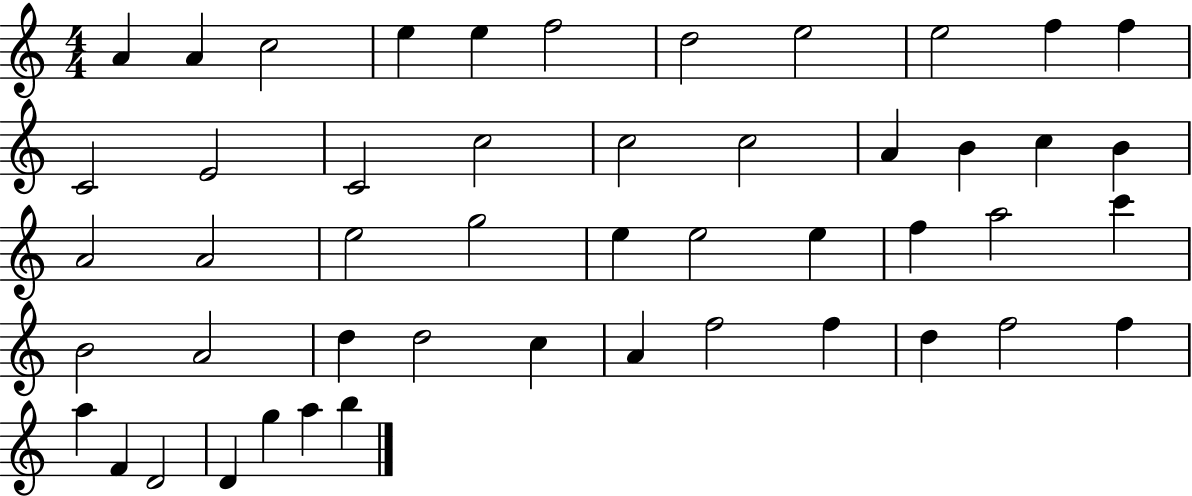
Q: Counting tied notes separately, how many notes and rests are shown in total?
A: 49